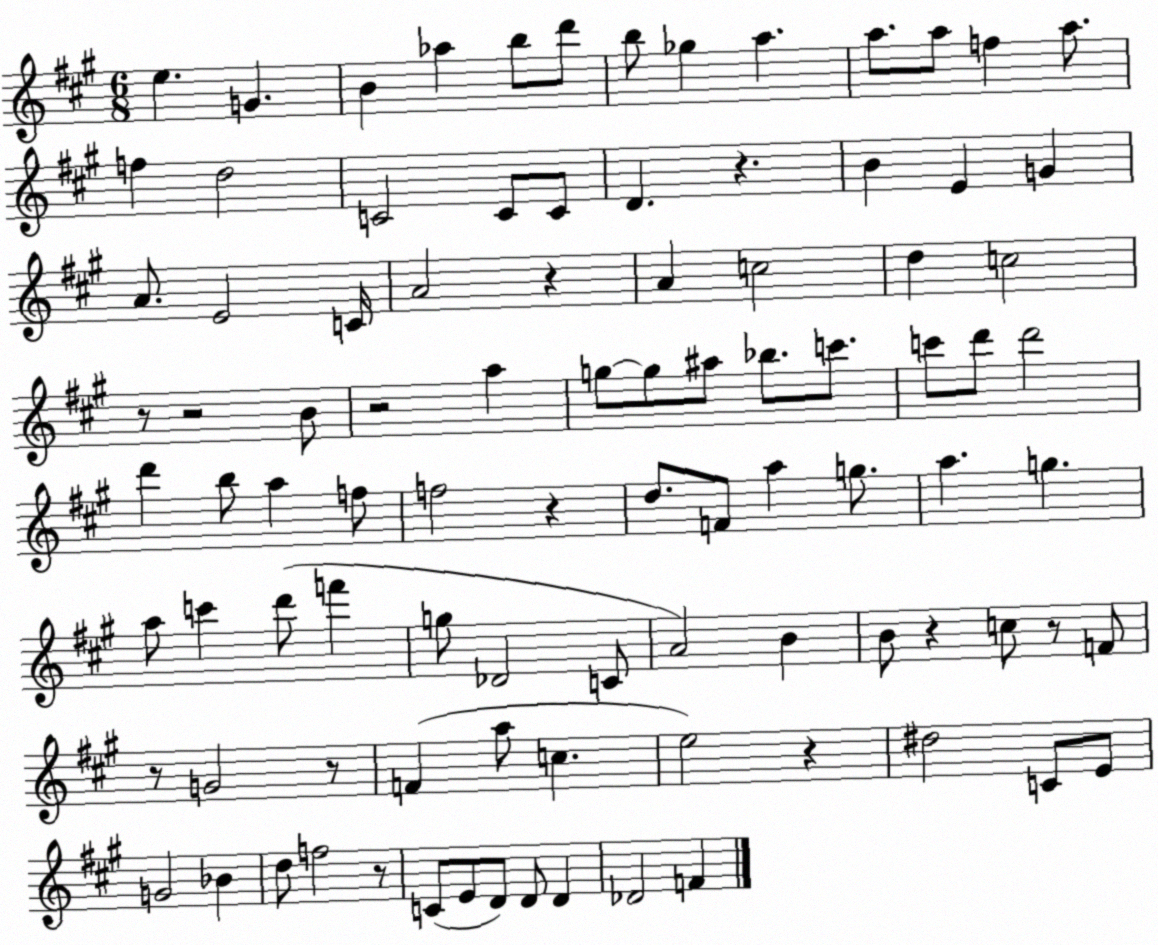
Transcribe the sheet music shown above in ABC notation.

X:1
T:
M:6/8
L:1/8
K:A
e3 =G3 | B2 _a2 b d' | b _g2 a3 | a3/2 a =f2 a3/2 |
=f2 d4 | =C4 =C =C | D3 z3 | B2 E2 =G2 |
A3/2 E4 =C/2 | A4 z2 | A2 =c4 | d2 =c4 |
z z4 B | z4 a2 | =g- =g ^a _b3/2 =c'3/2 | =c' d' d'4 |
d'2 b a2 =f | =f4 z2 | d3/2 =F a2 =g3/2 | a3 =g3 |
a =c'2 (d' =f'2 | =g _D4 =C | A4) B2 | B z2 =c z =F |
z =G4 z | (=F2 a =c3 | e4) z2 | ^d4 =C E |
=G4 _B2 | d =f4 z | (=C E D) D D2 | _D4 =F2 |]